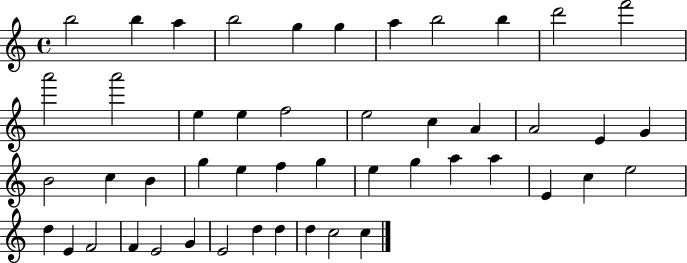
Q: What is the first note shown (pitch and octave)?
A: B5